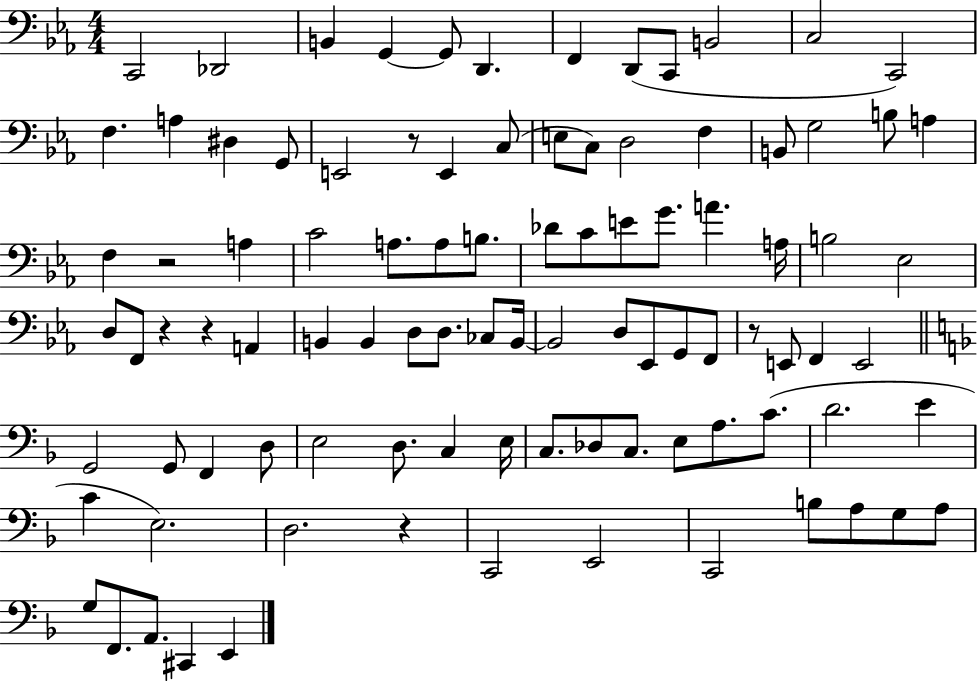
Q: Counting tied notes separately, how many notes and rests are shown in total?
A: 95